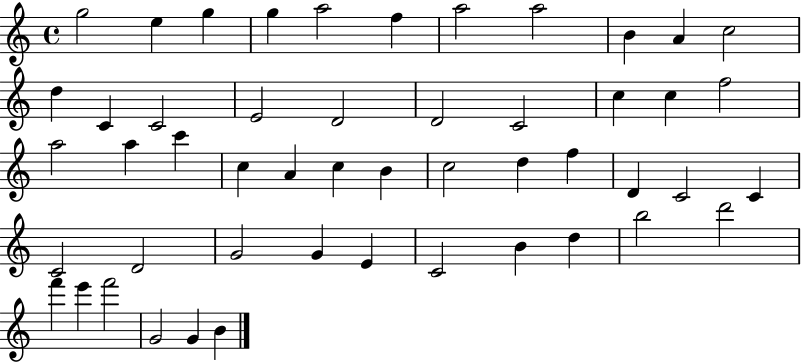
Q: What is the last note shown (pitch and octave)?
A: B4